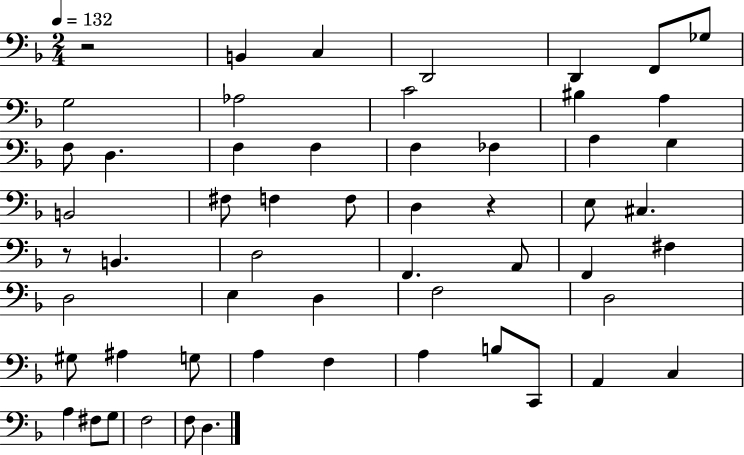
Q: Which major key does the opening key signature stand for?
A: F major